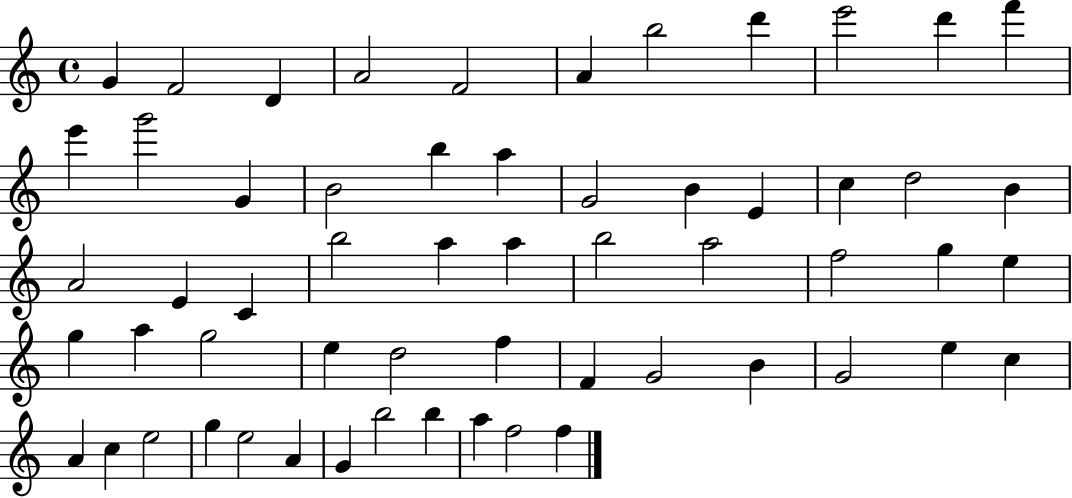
G4/q F4/h D4/q A4/h F4/h A4/q B5/h D6/q E6/h D6/q F6/q E6/q G6/h G4/q B4/h B5/q A5/q G4/h B4/q E4/q C5/q D5/h B4/q A4/h E4/q C4/q B5/h A5/q A5/q B5/h A5/h F5/h G5/q E5/q G5/q A5/q G5/h E5/q D5/h F5/q F4/q G4/h B4/q G4/h E5/q C5/q A4/q C5/q E5/h G5/q E5/h A4/q G4/q B5/h B5/q A5/q F5/h F5/q